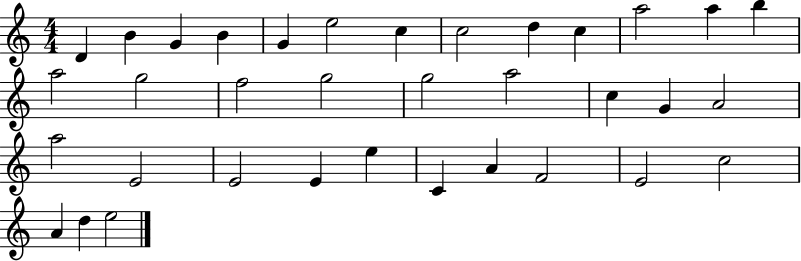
D4/q B4/q G4/q B4/q G4/q E5/h C5/q C5/h D5/q C5/q A5/h A5/q B5/q A5/h G5/h F5/h G5/h G5/h A5/h C5/q G4/q A4/h A5/h E4/h E4/h E4/q E5/q C4/q A4/q F4/h E4/h C5/h A4/q D5/q E5/h